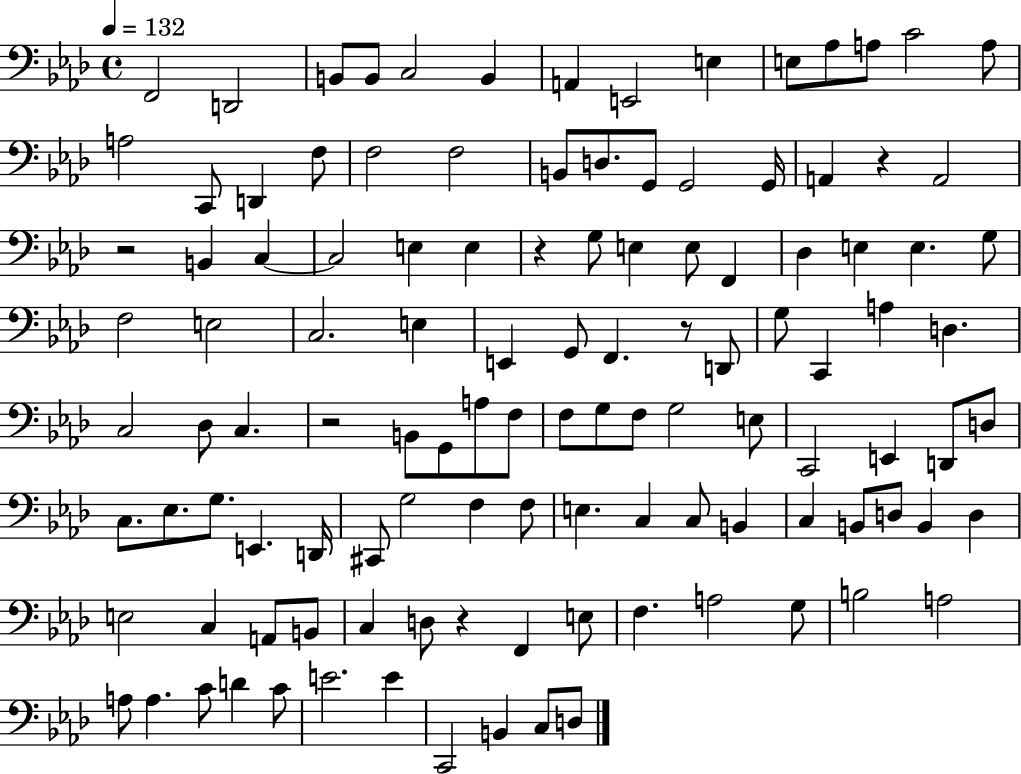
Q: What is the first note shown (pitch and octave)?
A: F2